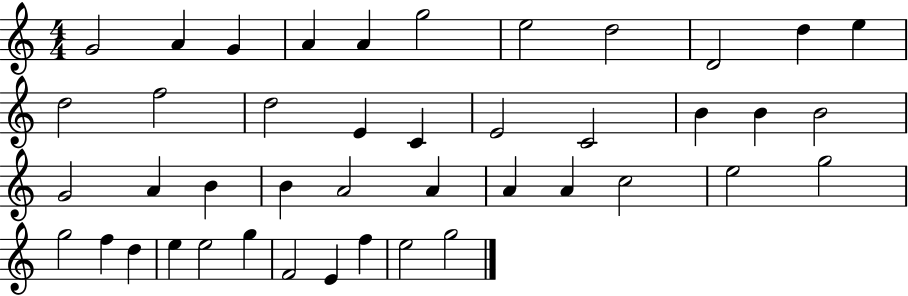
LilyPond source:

{
  \clef treble
  \numericTimeSignature
  \time 4/4
  \key c \major
  g'2 a'4 g'4 | a'4 a'4 g''2 | e''2 d''2 | d'2 d''4 e''4 | \break d''2 f''2 | d''2 e'4 c'4 | e'2 c'2 | b'4 b'4 b'2 | \break g'2 a'4 b'4 | b'4 a'2 a'4 | a'4 a'4 c''2 | e''2 g''2 | \break g''2 f''4 d''4 | e''4 e''2 g''4 | f'2 e'4 f''4 | e''2 g''2 | \break \bar "|."
}